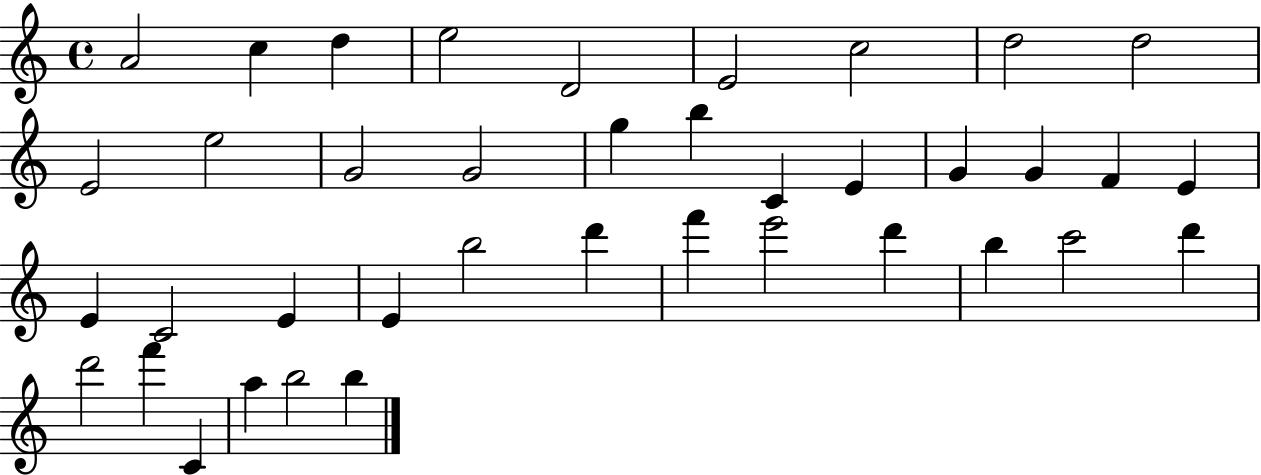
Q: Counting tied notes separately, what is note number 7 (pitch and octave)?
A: C5